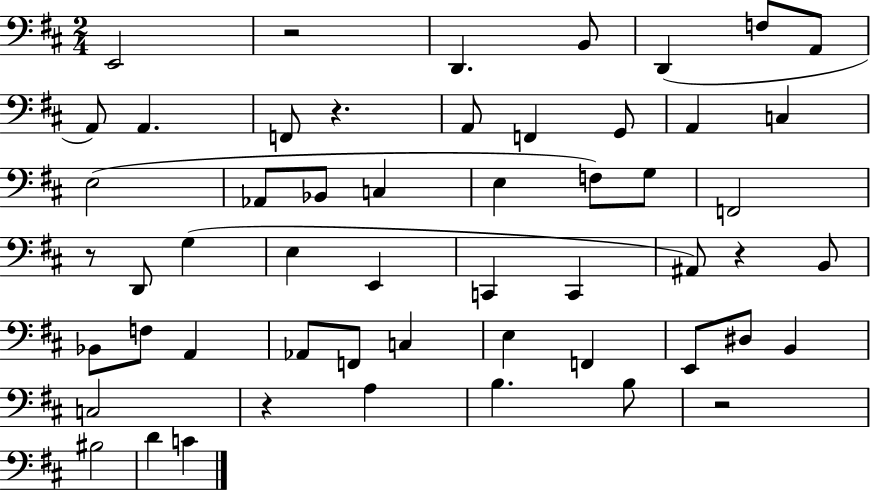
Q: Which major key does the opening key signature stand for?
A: D major